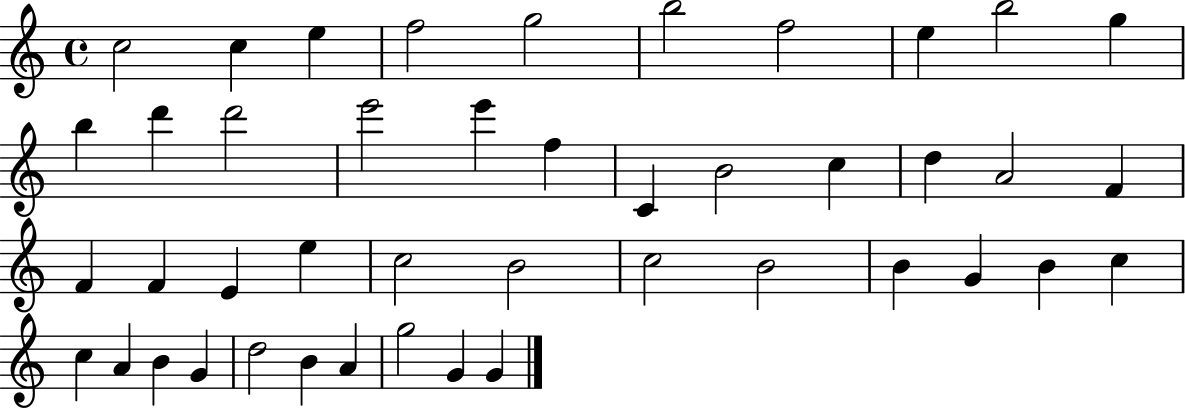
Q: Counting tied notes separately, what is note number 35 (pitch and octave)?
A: C5